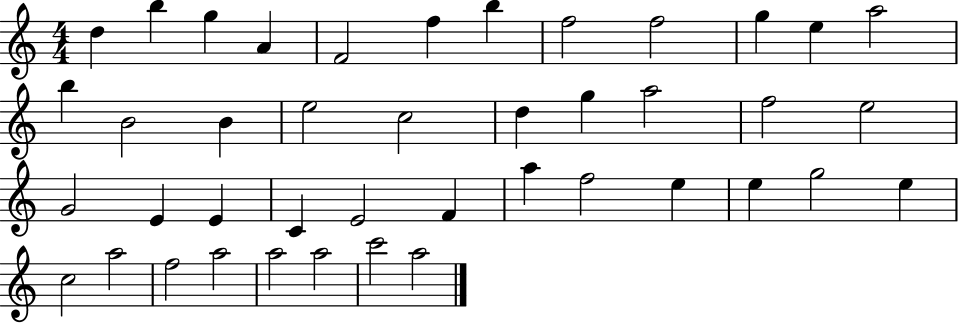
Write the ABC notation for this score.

X:1
T:
M:4/4
L:1/8
K:C
d2 b2 g2 A2 | F4 f2 b2 | f4 f4 | g2 e2 a4 |
b2 B4 B2 | e4 c4 | d2 g2 a4 | f4 e4 |
G4 E2 E2 | C2 E4 F2 | a2 f4 e2 | e2 g4 e2 |
c4 a4 | f4 a4 | a4 a4 | c'4 a4 |]